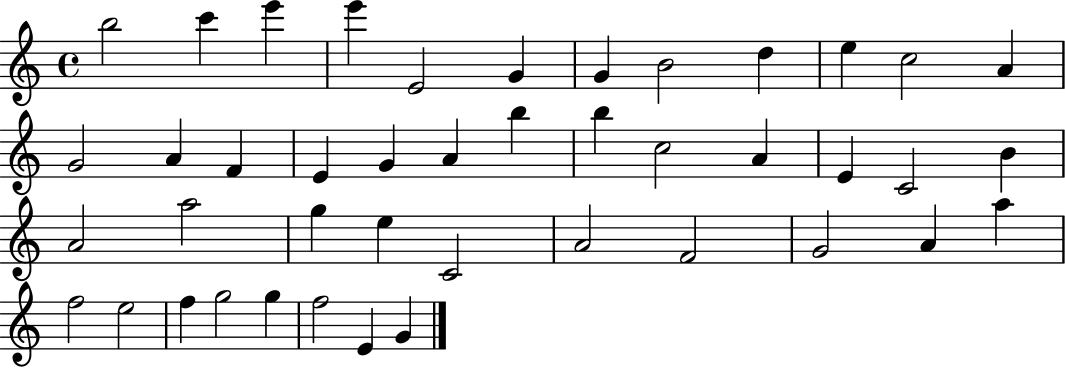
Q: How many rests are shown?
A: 0